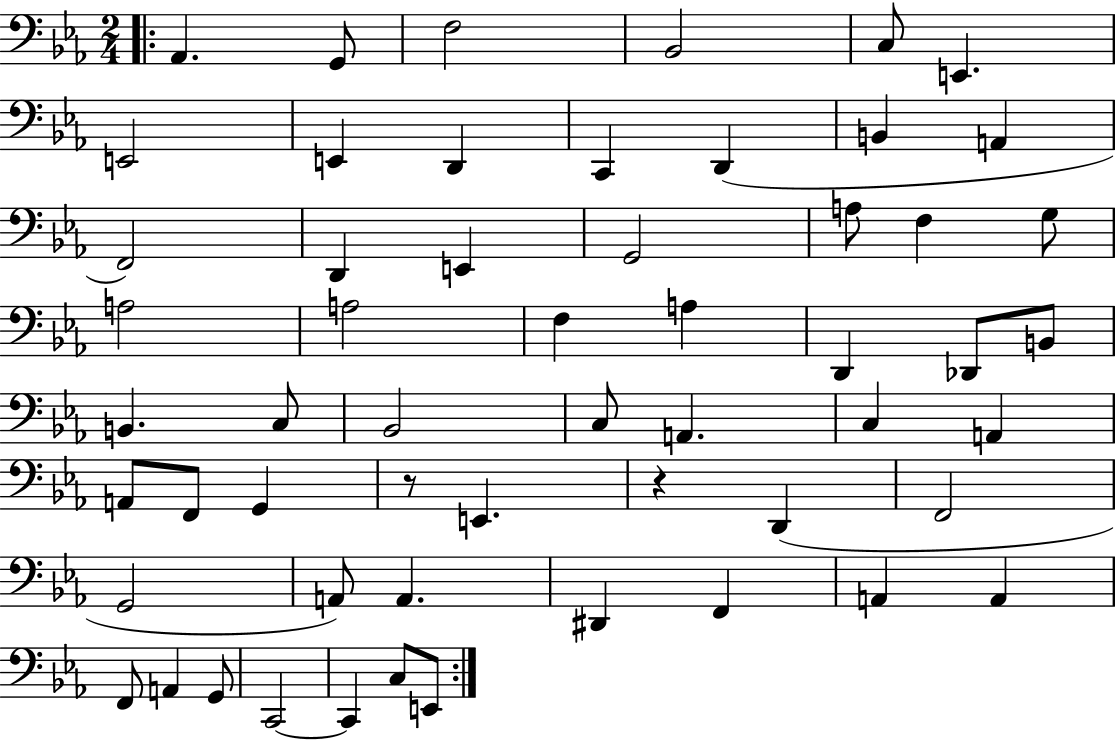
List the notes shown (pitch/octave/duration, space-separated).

Ab2/q. G2/e F3/h Bb2/h C3/e E2/q. E2/h E2/q D2/q C2/q D2/q B2/q A2/q F2/h D2/q E2/q G2/h A3/e F3/q G3/e A3/h A3/h F3/q A3/q D2/q Db2/e B2/e B2/q. C3/e Bb2/h C3/e A2/q. C3/q A2/q A2/e F2/e G2/q R/e E2/q. R/q D2/q F2/h G2/h A2/e A2/q. D#2/q F2/q A2/q A2/q F2/e A2/q G2/e C2/h C2/q C3/e E2/e